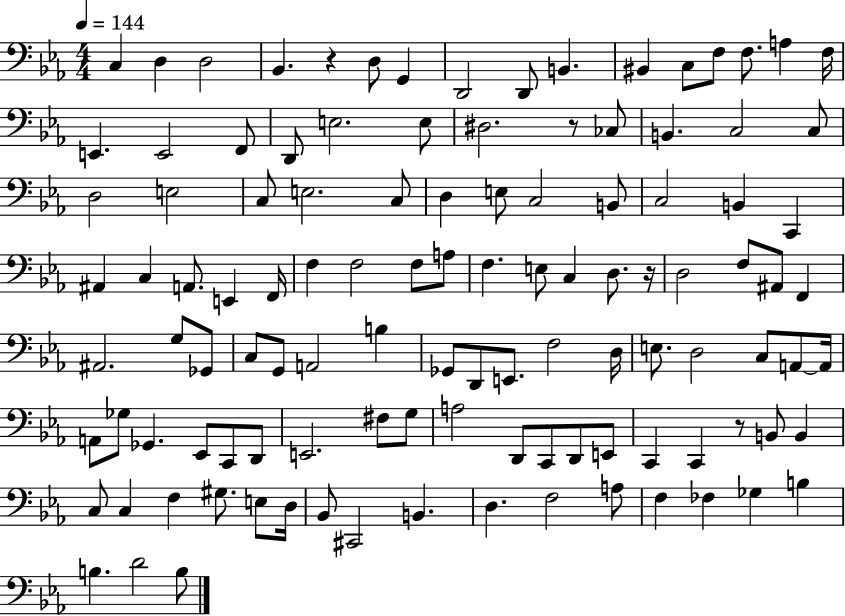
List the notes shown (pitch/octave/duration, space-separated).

C3/q D3/q D3/h Bb2/q. R/q D3/e G2/q D2/h D2/e B2/q. B#2/q C3/e F3/e F3/e. A3/q F3/s E2/q. E2/h F2/e D2/e E3/h. E3/e D#3/h. R/e Cb3/e B2/q. C3/h C3/e D3/h E3/h C3/e E3/h. C3/e D3/q E3/e C3/h B2/e C3/h B2/q C2/q A#2/q C3/q A2/e. E2/q F2/s F3/q F3/h F3/e A3/e F3/q. E3/e C3/q D3/e. R/s D3/h F3/e A#2/e F2/q A#2/h. G3/e Gb2/e C3/e G2/e A2/h B3/q Gb2/e D2/e E2/e. F3/h D3/s E3/e. D3/h C3/e A2/e A2/s A2/e Gb3/e Gb2/q. Eb2/e C2/e D2/e E2/h. F#3/e G3/e A3/h D2/e C2/e D2/e E2/e C2/q C2/q R/e B2/e B2/q C3/e C3/q F3/q G#3/e. E3/e D3/s Bb2/e C#2/h B2/q. D3/q. F3/h A3/e F3/q Fb3/q Gb3/q B3/q B3/q. D4/h B3/e